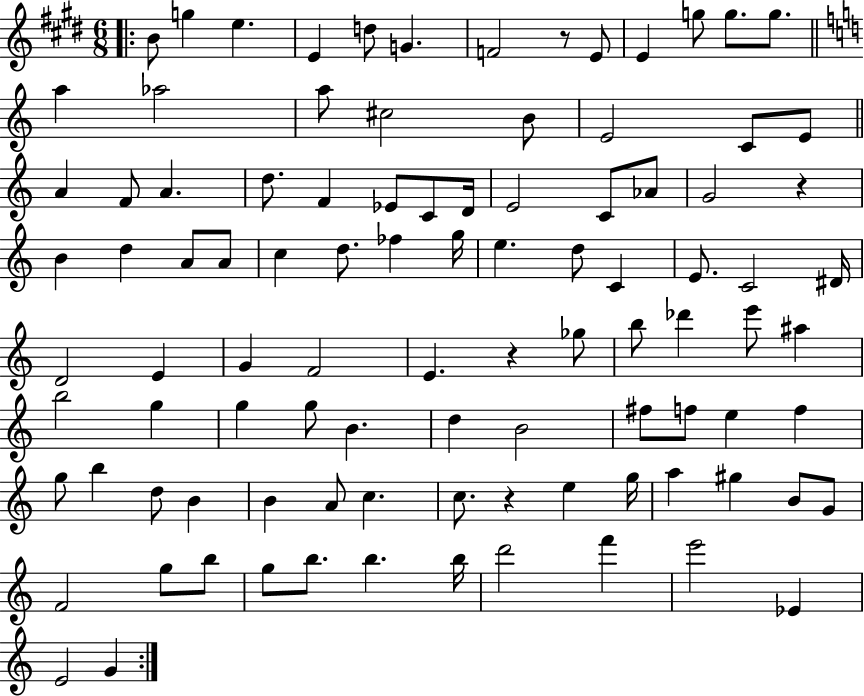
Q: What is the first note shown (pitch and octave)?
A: B4